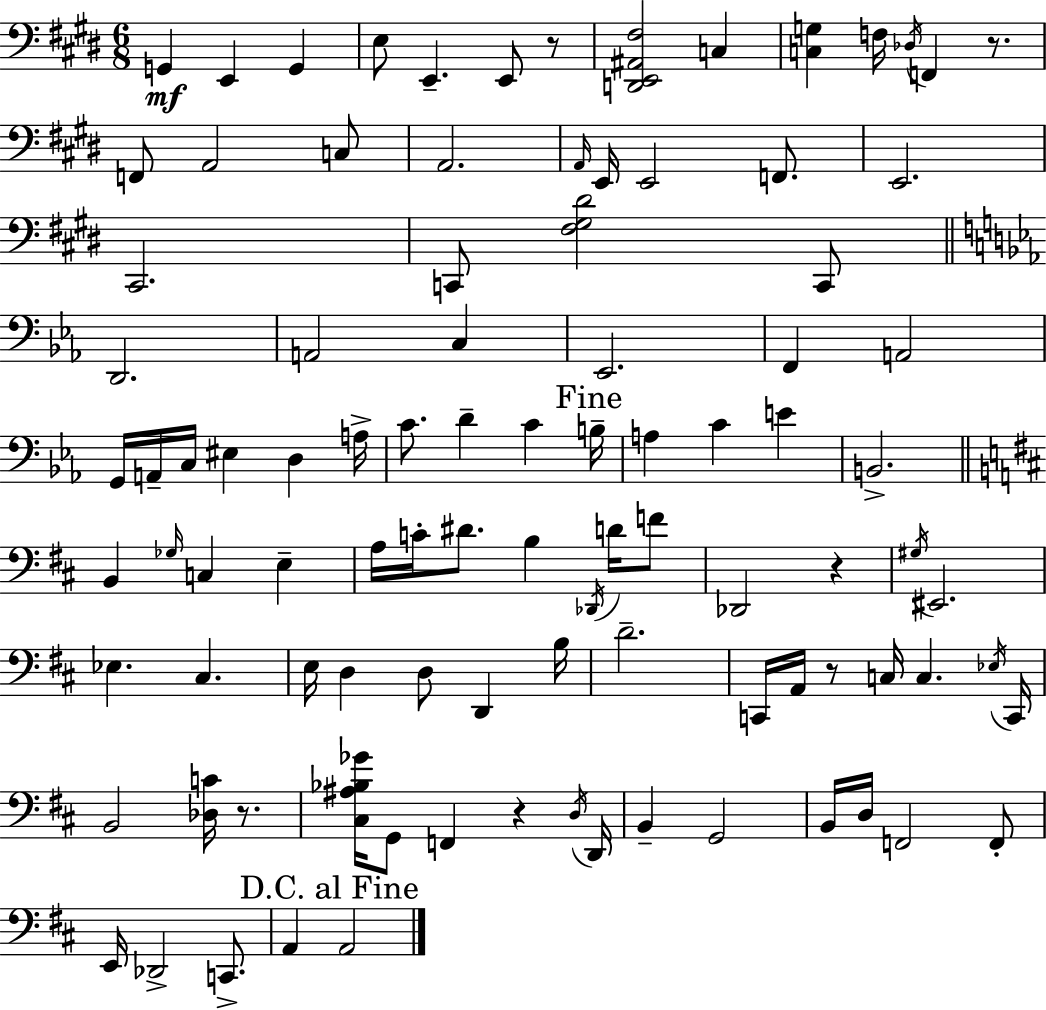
G2/q E2/q G2/q E3/e E2/q. E2/e R/e [D2,E2,A#2,F#3]/h C3/q [C3,G3]/q F3/s {Db3/s} F2/q R/e. F2/e A2/h C3/e A2/h. {A2/s} E2/s E2/h F2/e. E2/h. C#2/h. C2/e [F#3,G#3,D#4]/h C2/e D2/h. A2/h C3/q Eb2/h. F2/q A2/h G2/s A2/s C3/s E#3/q D3/q A3/s C4/e. D4/q C4/q B3/s A3/q C4/q E4/q B2/h. B2/q {Gb3/s} C3/q E3/q A3/s C4/s D#4/e. B3/q {Db2/s} D4/s F4/e Db2/h R/q {G#3/s} E#2/h. Eb3/q. C#3/q. E3/s D3/q D3/e D2/q B3/s D4/h. C2/s A2/s R/e C3/s C3/q. {Eb3/s} C2/s B2/h [Db3,C4]/s R/e. [C#3,A#3,Bb3,Gb4]/s G2/e F2/q R/q {D3/s} D2/s B2/q G2/h B2/s D3/s F2/h F2/e E2/s Db2/h C2/e. A2/q A2/h